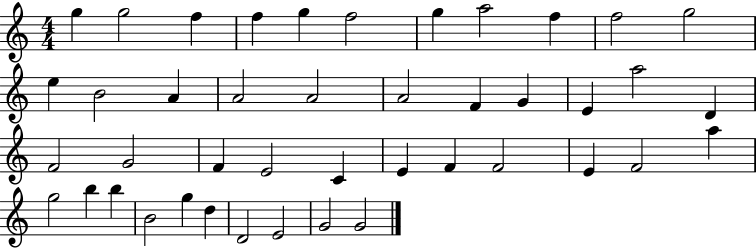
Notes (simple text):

G5/q G5/h F5/q F5/q G5/q F5/h G5/q A5/h F5/q F5/h G5/h E5/q B4/h A4/q A4/h A4/h A4/h F4/q G4/q E4/q A5/h D4/q F4/h G4/h F4/q E4/h C4/q E4/q F4/q F4/h E4/q F4/h A5/q G5/h B5/q B5/q B4/h G5/q D5/q D4/h E4/h G4/h G4/h